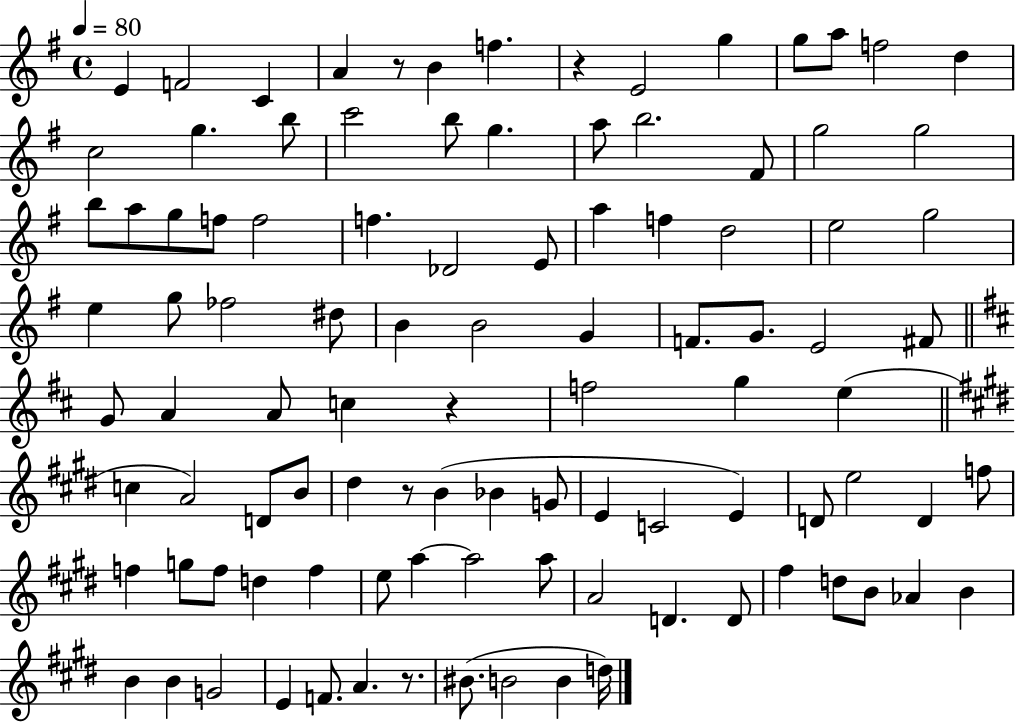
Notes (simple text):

E4/q F4/h C4/q A4/q R/e B4/q F5/q. R/q E4/h G5/q G5/e A5/e F5/h D5/q C5/h G5/q. B5/e C6/h B5/e G5/q. A5/e B5/h. F#4/e G5/h G5/h B5/e A5/e G5/e F5/e F5/h F5/q. Db4/h E4/e A5/q F5/q D5/h E5/h G5/h E5/q G5/e Fb5/h D#5/e B4/q B4/h G4/q F4/e. G4/e. E4/h F#4/e G4/e A4/q A4/e C5/q R/q F5/h G5/q E5/q C5/q A4/h D4/e B4/e D#5/q R/e B4/q Bb4/q G4/e E4/q C4/h E4/q D4/e E5/h D4/q F5/e F5/q G5/e F5/e D5/q F5/q E5/e A5/q A5/h A5/e A4/h D4/q. D4/e F#5/q D5/e B4/e Ab4/q B4/q B4/q B4/q G4/h E4/q F4/e. A4/q. R/e. B#4/e. B4/h B4/q D5/s